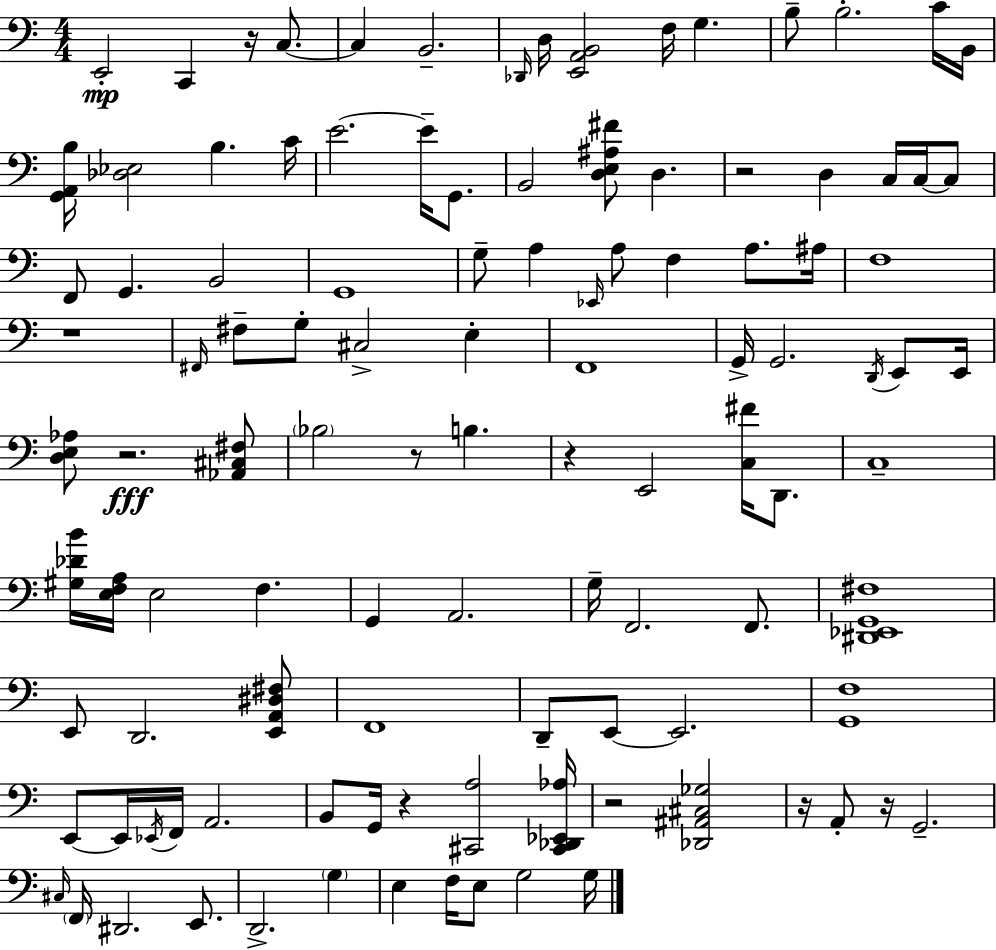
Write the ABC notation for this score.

X:1
T:
M:4/4
L:1/8
K:C clef=bass
!mp!.E,,4 C,,2 z/2 C,3/2- | C,2 !tenuto!B,,6 | {_D,,/2} =D,/2 [E,,A,,B,,]4 F,/2 G,3 | !tenuto!B, .B,6 C/2 B,,/2 |
[G,,A,,B,]/2 [_D,_E,]4 B,3 C/2 | E6- !tenuto!E/2 G,,3/2 | B,,4 [D,E,^A,^F] D,3 | z4 D,2 C,/2 C,/2- C, |
F,, G,,3 B,,4 | G,,8 | !tenuto!G, A,2 {_E,,/2} A, F,2 A,3/2 ^A,/2 | F,8 |
z8 | {^F,,/2} !tenuto!^F, .G, !accent!^C,4 .E,2 | F,,8 | !accent!G,,/2 G,,6 {/D,,/2} E,, E,,/2 |
[D,E,_A,] !fff!z6 [_A,,^C,^F,] | _B,4 z =B,3 | z2 E,,4 [C,^F]/2 D,,3/2 | !tenuto!C,8 |
[^G,_DB]/2 [E,F,A,]/2 E,4 F,3 | G,,2 A,,6 | !tenuto!G,/2 F,,6 F,,3/2 | [^D,,_E,,G,,^F,]8 |
E,, D,,6 [E,,A,,^D,^F,] | F,,8 | !tenuto!D,, E,,- E,,6 | [G,,F,]8 |
E,,- E,,/2 {/_E,,/2} F,,/2 A,,6 | B,, G,,/2 z2 [^C,,A,]4 [^C,,_D,,_E,,_A,]/2 | z4 [_D,,^A,,^C,_G,]4 | z/2 .A,, z/2 !tenuto!G,,6 |
{^C,/2} F,,/2 ^D,,6 E,,3/2 | !accent!D,,6 G,2 | E,2 F,/2 E, G,4 G,/2 |]